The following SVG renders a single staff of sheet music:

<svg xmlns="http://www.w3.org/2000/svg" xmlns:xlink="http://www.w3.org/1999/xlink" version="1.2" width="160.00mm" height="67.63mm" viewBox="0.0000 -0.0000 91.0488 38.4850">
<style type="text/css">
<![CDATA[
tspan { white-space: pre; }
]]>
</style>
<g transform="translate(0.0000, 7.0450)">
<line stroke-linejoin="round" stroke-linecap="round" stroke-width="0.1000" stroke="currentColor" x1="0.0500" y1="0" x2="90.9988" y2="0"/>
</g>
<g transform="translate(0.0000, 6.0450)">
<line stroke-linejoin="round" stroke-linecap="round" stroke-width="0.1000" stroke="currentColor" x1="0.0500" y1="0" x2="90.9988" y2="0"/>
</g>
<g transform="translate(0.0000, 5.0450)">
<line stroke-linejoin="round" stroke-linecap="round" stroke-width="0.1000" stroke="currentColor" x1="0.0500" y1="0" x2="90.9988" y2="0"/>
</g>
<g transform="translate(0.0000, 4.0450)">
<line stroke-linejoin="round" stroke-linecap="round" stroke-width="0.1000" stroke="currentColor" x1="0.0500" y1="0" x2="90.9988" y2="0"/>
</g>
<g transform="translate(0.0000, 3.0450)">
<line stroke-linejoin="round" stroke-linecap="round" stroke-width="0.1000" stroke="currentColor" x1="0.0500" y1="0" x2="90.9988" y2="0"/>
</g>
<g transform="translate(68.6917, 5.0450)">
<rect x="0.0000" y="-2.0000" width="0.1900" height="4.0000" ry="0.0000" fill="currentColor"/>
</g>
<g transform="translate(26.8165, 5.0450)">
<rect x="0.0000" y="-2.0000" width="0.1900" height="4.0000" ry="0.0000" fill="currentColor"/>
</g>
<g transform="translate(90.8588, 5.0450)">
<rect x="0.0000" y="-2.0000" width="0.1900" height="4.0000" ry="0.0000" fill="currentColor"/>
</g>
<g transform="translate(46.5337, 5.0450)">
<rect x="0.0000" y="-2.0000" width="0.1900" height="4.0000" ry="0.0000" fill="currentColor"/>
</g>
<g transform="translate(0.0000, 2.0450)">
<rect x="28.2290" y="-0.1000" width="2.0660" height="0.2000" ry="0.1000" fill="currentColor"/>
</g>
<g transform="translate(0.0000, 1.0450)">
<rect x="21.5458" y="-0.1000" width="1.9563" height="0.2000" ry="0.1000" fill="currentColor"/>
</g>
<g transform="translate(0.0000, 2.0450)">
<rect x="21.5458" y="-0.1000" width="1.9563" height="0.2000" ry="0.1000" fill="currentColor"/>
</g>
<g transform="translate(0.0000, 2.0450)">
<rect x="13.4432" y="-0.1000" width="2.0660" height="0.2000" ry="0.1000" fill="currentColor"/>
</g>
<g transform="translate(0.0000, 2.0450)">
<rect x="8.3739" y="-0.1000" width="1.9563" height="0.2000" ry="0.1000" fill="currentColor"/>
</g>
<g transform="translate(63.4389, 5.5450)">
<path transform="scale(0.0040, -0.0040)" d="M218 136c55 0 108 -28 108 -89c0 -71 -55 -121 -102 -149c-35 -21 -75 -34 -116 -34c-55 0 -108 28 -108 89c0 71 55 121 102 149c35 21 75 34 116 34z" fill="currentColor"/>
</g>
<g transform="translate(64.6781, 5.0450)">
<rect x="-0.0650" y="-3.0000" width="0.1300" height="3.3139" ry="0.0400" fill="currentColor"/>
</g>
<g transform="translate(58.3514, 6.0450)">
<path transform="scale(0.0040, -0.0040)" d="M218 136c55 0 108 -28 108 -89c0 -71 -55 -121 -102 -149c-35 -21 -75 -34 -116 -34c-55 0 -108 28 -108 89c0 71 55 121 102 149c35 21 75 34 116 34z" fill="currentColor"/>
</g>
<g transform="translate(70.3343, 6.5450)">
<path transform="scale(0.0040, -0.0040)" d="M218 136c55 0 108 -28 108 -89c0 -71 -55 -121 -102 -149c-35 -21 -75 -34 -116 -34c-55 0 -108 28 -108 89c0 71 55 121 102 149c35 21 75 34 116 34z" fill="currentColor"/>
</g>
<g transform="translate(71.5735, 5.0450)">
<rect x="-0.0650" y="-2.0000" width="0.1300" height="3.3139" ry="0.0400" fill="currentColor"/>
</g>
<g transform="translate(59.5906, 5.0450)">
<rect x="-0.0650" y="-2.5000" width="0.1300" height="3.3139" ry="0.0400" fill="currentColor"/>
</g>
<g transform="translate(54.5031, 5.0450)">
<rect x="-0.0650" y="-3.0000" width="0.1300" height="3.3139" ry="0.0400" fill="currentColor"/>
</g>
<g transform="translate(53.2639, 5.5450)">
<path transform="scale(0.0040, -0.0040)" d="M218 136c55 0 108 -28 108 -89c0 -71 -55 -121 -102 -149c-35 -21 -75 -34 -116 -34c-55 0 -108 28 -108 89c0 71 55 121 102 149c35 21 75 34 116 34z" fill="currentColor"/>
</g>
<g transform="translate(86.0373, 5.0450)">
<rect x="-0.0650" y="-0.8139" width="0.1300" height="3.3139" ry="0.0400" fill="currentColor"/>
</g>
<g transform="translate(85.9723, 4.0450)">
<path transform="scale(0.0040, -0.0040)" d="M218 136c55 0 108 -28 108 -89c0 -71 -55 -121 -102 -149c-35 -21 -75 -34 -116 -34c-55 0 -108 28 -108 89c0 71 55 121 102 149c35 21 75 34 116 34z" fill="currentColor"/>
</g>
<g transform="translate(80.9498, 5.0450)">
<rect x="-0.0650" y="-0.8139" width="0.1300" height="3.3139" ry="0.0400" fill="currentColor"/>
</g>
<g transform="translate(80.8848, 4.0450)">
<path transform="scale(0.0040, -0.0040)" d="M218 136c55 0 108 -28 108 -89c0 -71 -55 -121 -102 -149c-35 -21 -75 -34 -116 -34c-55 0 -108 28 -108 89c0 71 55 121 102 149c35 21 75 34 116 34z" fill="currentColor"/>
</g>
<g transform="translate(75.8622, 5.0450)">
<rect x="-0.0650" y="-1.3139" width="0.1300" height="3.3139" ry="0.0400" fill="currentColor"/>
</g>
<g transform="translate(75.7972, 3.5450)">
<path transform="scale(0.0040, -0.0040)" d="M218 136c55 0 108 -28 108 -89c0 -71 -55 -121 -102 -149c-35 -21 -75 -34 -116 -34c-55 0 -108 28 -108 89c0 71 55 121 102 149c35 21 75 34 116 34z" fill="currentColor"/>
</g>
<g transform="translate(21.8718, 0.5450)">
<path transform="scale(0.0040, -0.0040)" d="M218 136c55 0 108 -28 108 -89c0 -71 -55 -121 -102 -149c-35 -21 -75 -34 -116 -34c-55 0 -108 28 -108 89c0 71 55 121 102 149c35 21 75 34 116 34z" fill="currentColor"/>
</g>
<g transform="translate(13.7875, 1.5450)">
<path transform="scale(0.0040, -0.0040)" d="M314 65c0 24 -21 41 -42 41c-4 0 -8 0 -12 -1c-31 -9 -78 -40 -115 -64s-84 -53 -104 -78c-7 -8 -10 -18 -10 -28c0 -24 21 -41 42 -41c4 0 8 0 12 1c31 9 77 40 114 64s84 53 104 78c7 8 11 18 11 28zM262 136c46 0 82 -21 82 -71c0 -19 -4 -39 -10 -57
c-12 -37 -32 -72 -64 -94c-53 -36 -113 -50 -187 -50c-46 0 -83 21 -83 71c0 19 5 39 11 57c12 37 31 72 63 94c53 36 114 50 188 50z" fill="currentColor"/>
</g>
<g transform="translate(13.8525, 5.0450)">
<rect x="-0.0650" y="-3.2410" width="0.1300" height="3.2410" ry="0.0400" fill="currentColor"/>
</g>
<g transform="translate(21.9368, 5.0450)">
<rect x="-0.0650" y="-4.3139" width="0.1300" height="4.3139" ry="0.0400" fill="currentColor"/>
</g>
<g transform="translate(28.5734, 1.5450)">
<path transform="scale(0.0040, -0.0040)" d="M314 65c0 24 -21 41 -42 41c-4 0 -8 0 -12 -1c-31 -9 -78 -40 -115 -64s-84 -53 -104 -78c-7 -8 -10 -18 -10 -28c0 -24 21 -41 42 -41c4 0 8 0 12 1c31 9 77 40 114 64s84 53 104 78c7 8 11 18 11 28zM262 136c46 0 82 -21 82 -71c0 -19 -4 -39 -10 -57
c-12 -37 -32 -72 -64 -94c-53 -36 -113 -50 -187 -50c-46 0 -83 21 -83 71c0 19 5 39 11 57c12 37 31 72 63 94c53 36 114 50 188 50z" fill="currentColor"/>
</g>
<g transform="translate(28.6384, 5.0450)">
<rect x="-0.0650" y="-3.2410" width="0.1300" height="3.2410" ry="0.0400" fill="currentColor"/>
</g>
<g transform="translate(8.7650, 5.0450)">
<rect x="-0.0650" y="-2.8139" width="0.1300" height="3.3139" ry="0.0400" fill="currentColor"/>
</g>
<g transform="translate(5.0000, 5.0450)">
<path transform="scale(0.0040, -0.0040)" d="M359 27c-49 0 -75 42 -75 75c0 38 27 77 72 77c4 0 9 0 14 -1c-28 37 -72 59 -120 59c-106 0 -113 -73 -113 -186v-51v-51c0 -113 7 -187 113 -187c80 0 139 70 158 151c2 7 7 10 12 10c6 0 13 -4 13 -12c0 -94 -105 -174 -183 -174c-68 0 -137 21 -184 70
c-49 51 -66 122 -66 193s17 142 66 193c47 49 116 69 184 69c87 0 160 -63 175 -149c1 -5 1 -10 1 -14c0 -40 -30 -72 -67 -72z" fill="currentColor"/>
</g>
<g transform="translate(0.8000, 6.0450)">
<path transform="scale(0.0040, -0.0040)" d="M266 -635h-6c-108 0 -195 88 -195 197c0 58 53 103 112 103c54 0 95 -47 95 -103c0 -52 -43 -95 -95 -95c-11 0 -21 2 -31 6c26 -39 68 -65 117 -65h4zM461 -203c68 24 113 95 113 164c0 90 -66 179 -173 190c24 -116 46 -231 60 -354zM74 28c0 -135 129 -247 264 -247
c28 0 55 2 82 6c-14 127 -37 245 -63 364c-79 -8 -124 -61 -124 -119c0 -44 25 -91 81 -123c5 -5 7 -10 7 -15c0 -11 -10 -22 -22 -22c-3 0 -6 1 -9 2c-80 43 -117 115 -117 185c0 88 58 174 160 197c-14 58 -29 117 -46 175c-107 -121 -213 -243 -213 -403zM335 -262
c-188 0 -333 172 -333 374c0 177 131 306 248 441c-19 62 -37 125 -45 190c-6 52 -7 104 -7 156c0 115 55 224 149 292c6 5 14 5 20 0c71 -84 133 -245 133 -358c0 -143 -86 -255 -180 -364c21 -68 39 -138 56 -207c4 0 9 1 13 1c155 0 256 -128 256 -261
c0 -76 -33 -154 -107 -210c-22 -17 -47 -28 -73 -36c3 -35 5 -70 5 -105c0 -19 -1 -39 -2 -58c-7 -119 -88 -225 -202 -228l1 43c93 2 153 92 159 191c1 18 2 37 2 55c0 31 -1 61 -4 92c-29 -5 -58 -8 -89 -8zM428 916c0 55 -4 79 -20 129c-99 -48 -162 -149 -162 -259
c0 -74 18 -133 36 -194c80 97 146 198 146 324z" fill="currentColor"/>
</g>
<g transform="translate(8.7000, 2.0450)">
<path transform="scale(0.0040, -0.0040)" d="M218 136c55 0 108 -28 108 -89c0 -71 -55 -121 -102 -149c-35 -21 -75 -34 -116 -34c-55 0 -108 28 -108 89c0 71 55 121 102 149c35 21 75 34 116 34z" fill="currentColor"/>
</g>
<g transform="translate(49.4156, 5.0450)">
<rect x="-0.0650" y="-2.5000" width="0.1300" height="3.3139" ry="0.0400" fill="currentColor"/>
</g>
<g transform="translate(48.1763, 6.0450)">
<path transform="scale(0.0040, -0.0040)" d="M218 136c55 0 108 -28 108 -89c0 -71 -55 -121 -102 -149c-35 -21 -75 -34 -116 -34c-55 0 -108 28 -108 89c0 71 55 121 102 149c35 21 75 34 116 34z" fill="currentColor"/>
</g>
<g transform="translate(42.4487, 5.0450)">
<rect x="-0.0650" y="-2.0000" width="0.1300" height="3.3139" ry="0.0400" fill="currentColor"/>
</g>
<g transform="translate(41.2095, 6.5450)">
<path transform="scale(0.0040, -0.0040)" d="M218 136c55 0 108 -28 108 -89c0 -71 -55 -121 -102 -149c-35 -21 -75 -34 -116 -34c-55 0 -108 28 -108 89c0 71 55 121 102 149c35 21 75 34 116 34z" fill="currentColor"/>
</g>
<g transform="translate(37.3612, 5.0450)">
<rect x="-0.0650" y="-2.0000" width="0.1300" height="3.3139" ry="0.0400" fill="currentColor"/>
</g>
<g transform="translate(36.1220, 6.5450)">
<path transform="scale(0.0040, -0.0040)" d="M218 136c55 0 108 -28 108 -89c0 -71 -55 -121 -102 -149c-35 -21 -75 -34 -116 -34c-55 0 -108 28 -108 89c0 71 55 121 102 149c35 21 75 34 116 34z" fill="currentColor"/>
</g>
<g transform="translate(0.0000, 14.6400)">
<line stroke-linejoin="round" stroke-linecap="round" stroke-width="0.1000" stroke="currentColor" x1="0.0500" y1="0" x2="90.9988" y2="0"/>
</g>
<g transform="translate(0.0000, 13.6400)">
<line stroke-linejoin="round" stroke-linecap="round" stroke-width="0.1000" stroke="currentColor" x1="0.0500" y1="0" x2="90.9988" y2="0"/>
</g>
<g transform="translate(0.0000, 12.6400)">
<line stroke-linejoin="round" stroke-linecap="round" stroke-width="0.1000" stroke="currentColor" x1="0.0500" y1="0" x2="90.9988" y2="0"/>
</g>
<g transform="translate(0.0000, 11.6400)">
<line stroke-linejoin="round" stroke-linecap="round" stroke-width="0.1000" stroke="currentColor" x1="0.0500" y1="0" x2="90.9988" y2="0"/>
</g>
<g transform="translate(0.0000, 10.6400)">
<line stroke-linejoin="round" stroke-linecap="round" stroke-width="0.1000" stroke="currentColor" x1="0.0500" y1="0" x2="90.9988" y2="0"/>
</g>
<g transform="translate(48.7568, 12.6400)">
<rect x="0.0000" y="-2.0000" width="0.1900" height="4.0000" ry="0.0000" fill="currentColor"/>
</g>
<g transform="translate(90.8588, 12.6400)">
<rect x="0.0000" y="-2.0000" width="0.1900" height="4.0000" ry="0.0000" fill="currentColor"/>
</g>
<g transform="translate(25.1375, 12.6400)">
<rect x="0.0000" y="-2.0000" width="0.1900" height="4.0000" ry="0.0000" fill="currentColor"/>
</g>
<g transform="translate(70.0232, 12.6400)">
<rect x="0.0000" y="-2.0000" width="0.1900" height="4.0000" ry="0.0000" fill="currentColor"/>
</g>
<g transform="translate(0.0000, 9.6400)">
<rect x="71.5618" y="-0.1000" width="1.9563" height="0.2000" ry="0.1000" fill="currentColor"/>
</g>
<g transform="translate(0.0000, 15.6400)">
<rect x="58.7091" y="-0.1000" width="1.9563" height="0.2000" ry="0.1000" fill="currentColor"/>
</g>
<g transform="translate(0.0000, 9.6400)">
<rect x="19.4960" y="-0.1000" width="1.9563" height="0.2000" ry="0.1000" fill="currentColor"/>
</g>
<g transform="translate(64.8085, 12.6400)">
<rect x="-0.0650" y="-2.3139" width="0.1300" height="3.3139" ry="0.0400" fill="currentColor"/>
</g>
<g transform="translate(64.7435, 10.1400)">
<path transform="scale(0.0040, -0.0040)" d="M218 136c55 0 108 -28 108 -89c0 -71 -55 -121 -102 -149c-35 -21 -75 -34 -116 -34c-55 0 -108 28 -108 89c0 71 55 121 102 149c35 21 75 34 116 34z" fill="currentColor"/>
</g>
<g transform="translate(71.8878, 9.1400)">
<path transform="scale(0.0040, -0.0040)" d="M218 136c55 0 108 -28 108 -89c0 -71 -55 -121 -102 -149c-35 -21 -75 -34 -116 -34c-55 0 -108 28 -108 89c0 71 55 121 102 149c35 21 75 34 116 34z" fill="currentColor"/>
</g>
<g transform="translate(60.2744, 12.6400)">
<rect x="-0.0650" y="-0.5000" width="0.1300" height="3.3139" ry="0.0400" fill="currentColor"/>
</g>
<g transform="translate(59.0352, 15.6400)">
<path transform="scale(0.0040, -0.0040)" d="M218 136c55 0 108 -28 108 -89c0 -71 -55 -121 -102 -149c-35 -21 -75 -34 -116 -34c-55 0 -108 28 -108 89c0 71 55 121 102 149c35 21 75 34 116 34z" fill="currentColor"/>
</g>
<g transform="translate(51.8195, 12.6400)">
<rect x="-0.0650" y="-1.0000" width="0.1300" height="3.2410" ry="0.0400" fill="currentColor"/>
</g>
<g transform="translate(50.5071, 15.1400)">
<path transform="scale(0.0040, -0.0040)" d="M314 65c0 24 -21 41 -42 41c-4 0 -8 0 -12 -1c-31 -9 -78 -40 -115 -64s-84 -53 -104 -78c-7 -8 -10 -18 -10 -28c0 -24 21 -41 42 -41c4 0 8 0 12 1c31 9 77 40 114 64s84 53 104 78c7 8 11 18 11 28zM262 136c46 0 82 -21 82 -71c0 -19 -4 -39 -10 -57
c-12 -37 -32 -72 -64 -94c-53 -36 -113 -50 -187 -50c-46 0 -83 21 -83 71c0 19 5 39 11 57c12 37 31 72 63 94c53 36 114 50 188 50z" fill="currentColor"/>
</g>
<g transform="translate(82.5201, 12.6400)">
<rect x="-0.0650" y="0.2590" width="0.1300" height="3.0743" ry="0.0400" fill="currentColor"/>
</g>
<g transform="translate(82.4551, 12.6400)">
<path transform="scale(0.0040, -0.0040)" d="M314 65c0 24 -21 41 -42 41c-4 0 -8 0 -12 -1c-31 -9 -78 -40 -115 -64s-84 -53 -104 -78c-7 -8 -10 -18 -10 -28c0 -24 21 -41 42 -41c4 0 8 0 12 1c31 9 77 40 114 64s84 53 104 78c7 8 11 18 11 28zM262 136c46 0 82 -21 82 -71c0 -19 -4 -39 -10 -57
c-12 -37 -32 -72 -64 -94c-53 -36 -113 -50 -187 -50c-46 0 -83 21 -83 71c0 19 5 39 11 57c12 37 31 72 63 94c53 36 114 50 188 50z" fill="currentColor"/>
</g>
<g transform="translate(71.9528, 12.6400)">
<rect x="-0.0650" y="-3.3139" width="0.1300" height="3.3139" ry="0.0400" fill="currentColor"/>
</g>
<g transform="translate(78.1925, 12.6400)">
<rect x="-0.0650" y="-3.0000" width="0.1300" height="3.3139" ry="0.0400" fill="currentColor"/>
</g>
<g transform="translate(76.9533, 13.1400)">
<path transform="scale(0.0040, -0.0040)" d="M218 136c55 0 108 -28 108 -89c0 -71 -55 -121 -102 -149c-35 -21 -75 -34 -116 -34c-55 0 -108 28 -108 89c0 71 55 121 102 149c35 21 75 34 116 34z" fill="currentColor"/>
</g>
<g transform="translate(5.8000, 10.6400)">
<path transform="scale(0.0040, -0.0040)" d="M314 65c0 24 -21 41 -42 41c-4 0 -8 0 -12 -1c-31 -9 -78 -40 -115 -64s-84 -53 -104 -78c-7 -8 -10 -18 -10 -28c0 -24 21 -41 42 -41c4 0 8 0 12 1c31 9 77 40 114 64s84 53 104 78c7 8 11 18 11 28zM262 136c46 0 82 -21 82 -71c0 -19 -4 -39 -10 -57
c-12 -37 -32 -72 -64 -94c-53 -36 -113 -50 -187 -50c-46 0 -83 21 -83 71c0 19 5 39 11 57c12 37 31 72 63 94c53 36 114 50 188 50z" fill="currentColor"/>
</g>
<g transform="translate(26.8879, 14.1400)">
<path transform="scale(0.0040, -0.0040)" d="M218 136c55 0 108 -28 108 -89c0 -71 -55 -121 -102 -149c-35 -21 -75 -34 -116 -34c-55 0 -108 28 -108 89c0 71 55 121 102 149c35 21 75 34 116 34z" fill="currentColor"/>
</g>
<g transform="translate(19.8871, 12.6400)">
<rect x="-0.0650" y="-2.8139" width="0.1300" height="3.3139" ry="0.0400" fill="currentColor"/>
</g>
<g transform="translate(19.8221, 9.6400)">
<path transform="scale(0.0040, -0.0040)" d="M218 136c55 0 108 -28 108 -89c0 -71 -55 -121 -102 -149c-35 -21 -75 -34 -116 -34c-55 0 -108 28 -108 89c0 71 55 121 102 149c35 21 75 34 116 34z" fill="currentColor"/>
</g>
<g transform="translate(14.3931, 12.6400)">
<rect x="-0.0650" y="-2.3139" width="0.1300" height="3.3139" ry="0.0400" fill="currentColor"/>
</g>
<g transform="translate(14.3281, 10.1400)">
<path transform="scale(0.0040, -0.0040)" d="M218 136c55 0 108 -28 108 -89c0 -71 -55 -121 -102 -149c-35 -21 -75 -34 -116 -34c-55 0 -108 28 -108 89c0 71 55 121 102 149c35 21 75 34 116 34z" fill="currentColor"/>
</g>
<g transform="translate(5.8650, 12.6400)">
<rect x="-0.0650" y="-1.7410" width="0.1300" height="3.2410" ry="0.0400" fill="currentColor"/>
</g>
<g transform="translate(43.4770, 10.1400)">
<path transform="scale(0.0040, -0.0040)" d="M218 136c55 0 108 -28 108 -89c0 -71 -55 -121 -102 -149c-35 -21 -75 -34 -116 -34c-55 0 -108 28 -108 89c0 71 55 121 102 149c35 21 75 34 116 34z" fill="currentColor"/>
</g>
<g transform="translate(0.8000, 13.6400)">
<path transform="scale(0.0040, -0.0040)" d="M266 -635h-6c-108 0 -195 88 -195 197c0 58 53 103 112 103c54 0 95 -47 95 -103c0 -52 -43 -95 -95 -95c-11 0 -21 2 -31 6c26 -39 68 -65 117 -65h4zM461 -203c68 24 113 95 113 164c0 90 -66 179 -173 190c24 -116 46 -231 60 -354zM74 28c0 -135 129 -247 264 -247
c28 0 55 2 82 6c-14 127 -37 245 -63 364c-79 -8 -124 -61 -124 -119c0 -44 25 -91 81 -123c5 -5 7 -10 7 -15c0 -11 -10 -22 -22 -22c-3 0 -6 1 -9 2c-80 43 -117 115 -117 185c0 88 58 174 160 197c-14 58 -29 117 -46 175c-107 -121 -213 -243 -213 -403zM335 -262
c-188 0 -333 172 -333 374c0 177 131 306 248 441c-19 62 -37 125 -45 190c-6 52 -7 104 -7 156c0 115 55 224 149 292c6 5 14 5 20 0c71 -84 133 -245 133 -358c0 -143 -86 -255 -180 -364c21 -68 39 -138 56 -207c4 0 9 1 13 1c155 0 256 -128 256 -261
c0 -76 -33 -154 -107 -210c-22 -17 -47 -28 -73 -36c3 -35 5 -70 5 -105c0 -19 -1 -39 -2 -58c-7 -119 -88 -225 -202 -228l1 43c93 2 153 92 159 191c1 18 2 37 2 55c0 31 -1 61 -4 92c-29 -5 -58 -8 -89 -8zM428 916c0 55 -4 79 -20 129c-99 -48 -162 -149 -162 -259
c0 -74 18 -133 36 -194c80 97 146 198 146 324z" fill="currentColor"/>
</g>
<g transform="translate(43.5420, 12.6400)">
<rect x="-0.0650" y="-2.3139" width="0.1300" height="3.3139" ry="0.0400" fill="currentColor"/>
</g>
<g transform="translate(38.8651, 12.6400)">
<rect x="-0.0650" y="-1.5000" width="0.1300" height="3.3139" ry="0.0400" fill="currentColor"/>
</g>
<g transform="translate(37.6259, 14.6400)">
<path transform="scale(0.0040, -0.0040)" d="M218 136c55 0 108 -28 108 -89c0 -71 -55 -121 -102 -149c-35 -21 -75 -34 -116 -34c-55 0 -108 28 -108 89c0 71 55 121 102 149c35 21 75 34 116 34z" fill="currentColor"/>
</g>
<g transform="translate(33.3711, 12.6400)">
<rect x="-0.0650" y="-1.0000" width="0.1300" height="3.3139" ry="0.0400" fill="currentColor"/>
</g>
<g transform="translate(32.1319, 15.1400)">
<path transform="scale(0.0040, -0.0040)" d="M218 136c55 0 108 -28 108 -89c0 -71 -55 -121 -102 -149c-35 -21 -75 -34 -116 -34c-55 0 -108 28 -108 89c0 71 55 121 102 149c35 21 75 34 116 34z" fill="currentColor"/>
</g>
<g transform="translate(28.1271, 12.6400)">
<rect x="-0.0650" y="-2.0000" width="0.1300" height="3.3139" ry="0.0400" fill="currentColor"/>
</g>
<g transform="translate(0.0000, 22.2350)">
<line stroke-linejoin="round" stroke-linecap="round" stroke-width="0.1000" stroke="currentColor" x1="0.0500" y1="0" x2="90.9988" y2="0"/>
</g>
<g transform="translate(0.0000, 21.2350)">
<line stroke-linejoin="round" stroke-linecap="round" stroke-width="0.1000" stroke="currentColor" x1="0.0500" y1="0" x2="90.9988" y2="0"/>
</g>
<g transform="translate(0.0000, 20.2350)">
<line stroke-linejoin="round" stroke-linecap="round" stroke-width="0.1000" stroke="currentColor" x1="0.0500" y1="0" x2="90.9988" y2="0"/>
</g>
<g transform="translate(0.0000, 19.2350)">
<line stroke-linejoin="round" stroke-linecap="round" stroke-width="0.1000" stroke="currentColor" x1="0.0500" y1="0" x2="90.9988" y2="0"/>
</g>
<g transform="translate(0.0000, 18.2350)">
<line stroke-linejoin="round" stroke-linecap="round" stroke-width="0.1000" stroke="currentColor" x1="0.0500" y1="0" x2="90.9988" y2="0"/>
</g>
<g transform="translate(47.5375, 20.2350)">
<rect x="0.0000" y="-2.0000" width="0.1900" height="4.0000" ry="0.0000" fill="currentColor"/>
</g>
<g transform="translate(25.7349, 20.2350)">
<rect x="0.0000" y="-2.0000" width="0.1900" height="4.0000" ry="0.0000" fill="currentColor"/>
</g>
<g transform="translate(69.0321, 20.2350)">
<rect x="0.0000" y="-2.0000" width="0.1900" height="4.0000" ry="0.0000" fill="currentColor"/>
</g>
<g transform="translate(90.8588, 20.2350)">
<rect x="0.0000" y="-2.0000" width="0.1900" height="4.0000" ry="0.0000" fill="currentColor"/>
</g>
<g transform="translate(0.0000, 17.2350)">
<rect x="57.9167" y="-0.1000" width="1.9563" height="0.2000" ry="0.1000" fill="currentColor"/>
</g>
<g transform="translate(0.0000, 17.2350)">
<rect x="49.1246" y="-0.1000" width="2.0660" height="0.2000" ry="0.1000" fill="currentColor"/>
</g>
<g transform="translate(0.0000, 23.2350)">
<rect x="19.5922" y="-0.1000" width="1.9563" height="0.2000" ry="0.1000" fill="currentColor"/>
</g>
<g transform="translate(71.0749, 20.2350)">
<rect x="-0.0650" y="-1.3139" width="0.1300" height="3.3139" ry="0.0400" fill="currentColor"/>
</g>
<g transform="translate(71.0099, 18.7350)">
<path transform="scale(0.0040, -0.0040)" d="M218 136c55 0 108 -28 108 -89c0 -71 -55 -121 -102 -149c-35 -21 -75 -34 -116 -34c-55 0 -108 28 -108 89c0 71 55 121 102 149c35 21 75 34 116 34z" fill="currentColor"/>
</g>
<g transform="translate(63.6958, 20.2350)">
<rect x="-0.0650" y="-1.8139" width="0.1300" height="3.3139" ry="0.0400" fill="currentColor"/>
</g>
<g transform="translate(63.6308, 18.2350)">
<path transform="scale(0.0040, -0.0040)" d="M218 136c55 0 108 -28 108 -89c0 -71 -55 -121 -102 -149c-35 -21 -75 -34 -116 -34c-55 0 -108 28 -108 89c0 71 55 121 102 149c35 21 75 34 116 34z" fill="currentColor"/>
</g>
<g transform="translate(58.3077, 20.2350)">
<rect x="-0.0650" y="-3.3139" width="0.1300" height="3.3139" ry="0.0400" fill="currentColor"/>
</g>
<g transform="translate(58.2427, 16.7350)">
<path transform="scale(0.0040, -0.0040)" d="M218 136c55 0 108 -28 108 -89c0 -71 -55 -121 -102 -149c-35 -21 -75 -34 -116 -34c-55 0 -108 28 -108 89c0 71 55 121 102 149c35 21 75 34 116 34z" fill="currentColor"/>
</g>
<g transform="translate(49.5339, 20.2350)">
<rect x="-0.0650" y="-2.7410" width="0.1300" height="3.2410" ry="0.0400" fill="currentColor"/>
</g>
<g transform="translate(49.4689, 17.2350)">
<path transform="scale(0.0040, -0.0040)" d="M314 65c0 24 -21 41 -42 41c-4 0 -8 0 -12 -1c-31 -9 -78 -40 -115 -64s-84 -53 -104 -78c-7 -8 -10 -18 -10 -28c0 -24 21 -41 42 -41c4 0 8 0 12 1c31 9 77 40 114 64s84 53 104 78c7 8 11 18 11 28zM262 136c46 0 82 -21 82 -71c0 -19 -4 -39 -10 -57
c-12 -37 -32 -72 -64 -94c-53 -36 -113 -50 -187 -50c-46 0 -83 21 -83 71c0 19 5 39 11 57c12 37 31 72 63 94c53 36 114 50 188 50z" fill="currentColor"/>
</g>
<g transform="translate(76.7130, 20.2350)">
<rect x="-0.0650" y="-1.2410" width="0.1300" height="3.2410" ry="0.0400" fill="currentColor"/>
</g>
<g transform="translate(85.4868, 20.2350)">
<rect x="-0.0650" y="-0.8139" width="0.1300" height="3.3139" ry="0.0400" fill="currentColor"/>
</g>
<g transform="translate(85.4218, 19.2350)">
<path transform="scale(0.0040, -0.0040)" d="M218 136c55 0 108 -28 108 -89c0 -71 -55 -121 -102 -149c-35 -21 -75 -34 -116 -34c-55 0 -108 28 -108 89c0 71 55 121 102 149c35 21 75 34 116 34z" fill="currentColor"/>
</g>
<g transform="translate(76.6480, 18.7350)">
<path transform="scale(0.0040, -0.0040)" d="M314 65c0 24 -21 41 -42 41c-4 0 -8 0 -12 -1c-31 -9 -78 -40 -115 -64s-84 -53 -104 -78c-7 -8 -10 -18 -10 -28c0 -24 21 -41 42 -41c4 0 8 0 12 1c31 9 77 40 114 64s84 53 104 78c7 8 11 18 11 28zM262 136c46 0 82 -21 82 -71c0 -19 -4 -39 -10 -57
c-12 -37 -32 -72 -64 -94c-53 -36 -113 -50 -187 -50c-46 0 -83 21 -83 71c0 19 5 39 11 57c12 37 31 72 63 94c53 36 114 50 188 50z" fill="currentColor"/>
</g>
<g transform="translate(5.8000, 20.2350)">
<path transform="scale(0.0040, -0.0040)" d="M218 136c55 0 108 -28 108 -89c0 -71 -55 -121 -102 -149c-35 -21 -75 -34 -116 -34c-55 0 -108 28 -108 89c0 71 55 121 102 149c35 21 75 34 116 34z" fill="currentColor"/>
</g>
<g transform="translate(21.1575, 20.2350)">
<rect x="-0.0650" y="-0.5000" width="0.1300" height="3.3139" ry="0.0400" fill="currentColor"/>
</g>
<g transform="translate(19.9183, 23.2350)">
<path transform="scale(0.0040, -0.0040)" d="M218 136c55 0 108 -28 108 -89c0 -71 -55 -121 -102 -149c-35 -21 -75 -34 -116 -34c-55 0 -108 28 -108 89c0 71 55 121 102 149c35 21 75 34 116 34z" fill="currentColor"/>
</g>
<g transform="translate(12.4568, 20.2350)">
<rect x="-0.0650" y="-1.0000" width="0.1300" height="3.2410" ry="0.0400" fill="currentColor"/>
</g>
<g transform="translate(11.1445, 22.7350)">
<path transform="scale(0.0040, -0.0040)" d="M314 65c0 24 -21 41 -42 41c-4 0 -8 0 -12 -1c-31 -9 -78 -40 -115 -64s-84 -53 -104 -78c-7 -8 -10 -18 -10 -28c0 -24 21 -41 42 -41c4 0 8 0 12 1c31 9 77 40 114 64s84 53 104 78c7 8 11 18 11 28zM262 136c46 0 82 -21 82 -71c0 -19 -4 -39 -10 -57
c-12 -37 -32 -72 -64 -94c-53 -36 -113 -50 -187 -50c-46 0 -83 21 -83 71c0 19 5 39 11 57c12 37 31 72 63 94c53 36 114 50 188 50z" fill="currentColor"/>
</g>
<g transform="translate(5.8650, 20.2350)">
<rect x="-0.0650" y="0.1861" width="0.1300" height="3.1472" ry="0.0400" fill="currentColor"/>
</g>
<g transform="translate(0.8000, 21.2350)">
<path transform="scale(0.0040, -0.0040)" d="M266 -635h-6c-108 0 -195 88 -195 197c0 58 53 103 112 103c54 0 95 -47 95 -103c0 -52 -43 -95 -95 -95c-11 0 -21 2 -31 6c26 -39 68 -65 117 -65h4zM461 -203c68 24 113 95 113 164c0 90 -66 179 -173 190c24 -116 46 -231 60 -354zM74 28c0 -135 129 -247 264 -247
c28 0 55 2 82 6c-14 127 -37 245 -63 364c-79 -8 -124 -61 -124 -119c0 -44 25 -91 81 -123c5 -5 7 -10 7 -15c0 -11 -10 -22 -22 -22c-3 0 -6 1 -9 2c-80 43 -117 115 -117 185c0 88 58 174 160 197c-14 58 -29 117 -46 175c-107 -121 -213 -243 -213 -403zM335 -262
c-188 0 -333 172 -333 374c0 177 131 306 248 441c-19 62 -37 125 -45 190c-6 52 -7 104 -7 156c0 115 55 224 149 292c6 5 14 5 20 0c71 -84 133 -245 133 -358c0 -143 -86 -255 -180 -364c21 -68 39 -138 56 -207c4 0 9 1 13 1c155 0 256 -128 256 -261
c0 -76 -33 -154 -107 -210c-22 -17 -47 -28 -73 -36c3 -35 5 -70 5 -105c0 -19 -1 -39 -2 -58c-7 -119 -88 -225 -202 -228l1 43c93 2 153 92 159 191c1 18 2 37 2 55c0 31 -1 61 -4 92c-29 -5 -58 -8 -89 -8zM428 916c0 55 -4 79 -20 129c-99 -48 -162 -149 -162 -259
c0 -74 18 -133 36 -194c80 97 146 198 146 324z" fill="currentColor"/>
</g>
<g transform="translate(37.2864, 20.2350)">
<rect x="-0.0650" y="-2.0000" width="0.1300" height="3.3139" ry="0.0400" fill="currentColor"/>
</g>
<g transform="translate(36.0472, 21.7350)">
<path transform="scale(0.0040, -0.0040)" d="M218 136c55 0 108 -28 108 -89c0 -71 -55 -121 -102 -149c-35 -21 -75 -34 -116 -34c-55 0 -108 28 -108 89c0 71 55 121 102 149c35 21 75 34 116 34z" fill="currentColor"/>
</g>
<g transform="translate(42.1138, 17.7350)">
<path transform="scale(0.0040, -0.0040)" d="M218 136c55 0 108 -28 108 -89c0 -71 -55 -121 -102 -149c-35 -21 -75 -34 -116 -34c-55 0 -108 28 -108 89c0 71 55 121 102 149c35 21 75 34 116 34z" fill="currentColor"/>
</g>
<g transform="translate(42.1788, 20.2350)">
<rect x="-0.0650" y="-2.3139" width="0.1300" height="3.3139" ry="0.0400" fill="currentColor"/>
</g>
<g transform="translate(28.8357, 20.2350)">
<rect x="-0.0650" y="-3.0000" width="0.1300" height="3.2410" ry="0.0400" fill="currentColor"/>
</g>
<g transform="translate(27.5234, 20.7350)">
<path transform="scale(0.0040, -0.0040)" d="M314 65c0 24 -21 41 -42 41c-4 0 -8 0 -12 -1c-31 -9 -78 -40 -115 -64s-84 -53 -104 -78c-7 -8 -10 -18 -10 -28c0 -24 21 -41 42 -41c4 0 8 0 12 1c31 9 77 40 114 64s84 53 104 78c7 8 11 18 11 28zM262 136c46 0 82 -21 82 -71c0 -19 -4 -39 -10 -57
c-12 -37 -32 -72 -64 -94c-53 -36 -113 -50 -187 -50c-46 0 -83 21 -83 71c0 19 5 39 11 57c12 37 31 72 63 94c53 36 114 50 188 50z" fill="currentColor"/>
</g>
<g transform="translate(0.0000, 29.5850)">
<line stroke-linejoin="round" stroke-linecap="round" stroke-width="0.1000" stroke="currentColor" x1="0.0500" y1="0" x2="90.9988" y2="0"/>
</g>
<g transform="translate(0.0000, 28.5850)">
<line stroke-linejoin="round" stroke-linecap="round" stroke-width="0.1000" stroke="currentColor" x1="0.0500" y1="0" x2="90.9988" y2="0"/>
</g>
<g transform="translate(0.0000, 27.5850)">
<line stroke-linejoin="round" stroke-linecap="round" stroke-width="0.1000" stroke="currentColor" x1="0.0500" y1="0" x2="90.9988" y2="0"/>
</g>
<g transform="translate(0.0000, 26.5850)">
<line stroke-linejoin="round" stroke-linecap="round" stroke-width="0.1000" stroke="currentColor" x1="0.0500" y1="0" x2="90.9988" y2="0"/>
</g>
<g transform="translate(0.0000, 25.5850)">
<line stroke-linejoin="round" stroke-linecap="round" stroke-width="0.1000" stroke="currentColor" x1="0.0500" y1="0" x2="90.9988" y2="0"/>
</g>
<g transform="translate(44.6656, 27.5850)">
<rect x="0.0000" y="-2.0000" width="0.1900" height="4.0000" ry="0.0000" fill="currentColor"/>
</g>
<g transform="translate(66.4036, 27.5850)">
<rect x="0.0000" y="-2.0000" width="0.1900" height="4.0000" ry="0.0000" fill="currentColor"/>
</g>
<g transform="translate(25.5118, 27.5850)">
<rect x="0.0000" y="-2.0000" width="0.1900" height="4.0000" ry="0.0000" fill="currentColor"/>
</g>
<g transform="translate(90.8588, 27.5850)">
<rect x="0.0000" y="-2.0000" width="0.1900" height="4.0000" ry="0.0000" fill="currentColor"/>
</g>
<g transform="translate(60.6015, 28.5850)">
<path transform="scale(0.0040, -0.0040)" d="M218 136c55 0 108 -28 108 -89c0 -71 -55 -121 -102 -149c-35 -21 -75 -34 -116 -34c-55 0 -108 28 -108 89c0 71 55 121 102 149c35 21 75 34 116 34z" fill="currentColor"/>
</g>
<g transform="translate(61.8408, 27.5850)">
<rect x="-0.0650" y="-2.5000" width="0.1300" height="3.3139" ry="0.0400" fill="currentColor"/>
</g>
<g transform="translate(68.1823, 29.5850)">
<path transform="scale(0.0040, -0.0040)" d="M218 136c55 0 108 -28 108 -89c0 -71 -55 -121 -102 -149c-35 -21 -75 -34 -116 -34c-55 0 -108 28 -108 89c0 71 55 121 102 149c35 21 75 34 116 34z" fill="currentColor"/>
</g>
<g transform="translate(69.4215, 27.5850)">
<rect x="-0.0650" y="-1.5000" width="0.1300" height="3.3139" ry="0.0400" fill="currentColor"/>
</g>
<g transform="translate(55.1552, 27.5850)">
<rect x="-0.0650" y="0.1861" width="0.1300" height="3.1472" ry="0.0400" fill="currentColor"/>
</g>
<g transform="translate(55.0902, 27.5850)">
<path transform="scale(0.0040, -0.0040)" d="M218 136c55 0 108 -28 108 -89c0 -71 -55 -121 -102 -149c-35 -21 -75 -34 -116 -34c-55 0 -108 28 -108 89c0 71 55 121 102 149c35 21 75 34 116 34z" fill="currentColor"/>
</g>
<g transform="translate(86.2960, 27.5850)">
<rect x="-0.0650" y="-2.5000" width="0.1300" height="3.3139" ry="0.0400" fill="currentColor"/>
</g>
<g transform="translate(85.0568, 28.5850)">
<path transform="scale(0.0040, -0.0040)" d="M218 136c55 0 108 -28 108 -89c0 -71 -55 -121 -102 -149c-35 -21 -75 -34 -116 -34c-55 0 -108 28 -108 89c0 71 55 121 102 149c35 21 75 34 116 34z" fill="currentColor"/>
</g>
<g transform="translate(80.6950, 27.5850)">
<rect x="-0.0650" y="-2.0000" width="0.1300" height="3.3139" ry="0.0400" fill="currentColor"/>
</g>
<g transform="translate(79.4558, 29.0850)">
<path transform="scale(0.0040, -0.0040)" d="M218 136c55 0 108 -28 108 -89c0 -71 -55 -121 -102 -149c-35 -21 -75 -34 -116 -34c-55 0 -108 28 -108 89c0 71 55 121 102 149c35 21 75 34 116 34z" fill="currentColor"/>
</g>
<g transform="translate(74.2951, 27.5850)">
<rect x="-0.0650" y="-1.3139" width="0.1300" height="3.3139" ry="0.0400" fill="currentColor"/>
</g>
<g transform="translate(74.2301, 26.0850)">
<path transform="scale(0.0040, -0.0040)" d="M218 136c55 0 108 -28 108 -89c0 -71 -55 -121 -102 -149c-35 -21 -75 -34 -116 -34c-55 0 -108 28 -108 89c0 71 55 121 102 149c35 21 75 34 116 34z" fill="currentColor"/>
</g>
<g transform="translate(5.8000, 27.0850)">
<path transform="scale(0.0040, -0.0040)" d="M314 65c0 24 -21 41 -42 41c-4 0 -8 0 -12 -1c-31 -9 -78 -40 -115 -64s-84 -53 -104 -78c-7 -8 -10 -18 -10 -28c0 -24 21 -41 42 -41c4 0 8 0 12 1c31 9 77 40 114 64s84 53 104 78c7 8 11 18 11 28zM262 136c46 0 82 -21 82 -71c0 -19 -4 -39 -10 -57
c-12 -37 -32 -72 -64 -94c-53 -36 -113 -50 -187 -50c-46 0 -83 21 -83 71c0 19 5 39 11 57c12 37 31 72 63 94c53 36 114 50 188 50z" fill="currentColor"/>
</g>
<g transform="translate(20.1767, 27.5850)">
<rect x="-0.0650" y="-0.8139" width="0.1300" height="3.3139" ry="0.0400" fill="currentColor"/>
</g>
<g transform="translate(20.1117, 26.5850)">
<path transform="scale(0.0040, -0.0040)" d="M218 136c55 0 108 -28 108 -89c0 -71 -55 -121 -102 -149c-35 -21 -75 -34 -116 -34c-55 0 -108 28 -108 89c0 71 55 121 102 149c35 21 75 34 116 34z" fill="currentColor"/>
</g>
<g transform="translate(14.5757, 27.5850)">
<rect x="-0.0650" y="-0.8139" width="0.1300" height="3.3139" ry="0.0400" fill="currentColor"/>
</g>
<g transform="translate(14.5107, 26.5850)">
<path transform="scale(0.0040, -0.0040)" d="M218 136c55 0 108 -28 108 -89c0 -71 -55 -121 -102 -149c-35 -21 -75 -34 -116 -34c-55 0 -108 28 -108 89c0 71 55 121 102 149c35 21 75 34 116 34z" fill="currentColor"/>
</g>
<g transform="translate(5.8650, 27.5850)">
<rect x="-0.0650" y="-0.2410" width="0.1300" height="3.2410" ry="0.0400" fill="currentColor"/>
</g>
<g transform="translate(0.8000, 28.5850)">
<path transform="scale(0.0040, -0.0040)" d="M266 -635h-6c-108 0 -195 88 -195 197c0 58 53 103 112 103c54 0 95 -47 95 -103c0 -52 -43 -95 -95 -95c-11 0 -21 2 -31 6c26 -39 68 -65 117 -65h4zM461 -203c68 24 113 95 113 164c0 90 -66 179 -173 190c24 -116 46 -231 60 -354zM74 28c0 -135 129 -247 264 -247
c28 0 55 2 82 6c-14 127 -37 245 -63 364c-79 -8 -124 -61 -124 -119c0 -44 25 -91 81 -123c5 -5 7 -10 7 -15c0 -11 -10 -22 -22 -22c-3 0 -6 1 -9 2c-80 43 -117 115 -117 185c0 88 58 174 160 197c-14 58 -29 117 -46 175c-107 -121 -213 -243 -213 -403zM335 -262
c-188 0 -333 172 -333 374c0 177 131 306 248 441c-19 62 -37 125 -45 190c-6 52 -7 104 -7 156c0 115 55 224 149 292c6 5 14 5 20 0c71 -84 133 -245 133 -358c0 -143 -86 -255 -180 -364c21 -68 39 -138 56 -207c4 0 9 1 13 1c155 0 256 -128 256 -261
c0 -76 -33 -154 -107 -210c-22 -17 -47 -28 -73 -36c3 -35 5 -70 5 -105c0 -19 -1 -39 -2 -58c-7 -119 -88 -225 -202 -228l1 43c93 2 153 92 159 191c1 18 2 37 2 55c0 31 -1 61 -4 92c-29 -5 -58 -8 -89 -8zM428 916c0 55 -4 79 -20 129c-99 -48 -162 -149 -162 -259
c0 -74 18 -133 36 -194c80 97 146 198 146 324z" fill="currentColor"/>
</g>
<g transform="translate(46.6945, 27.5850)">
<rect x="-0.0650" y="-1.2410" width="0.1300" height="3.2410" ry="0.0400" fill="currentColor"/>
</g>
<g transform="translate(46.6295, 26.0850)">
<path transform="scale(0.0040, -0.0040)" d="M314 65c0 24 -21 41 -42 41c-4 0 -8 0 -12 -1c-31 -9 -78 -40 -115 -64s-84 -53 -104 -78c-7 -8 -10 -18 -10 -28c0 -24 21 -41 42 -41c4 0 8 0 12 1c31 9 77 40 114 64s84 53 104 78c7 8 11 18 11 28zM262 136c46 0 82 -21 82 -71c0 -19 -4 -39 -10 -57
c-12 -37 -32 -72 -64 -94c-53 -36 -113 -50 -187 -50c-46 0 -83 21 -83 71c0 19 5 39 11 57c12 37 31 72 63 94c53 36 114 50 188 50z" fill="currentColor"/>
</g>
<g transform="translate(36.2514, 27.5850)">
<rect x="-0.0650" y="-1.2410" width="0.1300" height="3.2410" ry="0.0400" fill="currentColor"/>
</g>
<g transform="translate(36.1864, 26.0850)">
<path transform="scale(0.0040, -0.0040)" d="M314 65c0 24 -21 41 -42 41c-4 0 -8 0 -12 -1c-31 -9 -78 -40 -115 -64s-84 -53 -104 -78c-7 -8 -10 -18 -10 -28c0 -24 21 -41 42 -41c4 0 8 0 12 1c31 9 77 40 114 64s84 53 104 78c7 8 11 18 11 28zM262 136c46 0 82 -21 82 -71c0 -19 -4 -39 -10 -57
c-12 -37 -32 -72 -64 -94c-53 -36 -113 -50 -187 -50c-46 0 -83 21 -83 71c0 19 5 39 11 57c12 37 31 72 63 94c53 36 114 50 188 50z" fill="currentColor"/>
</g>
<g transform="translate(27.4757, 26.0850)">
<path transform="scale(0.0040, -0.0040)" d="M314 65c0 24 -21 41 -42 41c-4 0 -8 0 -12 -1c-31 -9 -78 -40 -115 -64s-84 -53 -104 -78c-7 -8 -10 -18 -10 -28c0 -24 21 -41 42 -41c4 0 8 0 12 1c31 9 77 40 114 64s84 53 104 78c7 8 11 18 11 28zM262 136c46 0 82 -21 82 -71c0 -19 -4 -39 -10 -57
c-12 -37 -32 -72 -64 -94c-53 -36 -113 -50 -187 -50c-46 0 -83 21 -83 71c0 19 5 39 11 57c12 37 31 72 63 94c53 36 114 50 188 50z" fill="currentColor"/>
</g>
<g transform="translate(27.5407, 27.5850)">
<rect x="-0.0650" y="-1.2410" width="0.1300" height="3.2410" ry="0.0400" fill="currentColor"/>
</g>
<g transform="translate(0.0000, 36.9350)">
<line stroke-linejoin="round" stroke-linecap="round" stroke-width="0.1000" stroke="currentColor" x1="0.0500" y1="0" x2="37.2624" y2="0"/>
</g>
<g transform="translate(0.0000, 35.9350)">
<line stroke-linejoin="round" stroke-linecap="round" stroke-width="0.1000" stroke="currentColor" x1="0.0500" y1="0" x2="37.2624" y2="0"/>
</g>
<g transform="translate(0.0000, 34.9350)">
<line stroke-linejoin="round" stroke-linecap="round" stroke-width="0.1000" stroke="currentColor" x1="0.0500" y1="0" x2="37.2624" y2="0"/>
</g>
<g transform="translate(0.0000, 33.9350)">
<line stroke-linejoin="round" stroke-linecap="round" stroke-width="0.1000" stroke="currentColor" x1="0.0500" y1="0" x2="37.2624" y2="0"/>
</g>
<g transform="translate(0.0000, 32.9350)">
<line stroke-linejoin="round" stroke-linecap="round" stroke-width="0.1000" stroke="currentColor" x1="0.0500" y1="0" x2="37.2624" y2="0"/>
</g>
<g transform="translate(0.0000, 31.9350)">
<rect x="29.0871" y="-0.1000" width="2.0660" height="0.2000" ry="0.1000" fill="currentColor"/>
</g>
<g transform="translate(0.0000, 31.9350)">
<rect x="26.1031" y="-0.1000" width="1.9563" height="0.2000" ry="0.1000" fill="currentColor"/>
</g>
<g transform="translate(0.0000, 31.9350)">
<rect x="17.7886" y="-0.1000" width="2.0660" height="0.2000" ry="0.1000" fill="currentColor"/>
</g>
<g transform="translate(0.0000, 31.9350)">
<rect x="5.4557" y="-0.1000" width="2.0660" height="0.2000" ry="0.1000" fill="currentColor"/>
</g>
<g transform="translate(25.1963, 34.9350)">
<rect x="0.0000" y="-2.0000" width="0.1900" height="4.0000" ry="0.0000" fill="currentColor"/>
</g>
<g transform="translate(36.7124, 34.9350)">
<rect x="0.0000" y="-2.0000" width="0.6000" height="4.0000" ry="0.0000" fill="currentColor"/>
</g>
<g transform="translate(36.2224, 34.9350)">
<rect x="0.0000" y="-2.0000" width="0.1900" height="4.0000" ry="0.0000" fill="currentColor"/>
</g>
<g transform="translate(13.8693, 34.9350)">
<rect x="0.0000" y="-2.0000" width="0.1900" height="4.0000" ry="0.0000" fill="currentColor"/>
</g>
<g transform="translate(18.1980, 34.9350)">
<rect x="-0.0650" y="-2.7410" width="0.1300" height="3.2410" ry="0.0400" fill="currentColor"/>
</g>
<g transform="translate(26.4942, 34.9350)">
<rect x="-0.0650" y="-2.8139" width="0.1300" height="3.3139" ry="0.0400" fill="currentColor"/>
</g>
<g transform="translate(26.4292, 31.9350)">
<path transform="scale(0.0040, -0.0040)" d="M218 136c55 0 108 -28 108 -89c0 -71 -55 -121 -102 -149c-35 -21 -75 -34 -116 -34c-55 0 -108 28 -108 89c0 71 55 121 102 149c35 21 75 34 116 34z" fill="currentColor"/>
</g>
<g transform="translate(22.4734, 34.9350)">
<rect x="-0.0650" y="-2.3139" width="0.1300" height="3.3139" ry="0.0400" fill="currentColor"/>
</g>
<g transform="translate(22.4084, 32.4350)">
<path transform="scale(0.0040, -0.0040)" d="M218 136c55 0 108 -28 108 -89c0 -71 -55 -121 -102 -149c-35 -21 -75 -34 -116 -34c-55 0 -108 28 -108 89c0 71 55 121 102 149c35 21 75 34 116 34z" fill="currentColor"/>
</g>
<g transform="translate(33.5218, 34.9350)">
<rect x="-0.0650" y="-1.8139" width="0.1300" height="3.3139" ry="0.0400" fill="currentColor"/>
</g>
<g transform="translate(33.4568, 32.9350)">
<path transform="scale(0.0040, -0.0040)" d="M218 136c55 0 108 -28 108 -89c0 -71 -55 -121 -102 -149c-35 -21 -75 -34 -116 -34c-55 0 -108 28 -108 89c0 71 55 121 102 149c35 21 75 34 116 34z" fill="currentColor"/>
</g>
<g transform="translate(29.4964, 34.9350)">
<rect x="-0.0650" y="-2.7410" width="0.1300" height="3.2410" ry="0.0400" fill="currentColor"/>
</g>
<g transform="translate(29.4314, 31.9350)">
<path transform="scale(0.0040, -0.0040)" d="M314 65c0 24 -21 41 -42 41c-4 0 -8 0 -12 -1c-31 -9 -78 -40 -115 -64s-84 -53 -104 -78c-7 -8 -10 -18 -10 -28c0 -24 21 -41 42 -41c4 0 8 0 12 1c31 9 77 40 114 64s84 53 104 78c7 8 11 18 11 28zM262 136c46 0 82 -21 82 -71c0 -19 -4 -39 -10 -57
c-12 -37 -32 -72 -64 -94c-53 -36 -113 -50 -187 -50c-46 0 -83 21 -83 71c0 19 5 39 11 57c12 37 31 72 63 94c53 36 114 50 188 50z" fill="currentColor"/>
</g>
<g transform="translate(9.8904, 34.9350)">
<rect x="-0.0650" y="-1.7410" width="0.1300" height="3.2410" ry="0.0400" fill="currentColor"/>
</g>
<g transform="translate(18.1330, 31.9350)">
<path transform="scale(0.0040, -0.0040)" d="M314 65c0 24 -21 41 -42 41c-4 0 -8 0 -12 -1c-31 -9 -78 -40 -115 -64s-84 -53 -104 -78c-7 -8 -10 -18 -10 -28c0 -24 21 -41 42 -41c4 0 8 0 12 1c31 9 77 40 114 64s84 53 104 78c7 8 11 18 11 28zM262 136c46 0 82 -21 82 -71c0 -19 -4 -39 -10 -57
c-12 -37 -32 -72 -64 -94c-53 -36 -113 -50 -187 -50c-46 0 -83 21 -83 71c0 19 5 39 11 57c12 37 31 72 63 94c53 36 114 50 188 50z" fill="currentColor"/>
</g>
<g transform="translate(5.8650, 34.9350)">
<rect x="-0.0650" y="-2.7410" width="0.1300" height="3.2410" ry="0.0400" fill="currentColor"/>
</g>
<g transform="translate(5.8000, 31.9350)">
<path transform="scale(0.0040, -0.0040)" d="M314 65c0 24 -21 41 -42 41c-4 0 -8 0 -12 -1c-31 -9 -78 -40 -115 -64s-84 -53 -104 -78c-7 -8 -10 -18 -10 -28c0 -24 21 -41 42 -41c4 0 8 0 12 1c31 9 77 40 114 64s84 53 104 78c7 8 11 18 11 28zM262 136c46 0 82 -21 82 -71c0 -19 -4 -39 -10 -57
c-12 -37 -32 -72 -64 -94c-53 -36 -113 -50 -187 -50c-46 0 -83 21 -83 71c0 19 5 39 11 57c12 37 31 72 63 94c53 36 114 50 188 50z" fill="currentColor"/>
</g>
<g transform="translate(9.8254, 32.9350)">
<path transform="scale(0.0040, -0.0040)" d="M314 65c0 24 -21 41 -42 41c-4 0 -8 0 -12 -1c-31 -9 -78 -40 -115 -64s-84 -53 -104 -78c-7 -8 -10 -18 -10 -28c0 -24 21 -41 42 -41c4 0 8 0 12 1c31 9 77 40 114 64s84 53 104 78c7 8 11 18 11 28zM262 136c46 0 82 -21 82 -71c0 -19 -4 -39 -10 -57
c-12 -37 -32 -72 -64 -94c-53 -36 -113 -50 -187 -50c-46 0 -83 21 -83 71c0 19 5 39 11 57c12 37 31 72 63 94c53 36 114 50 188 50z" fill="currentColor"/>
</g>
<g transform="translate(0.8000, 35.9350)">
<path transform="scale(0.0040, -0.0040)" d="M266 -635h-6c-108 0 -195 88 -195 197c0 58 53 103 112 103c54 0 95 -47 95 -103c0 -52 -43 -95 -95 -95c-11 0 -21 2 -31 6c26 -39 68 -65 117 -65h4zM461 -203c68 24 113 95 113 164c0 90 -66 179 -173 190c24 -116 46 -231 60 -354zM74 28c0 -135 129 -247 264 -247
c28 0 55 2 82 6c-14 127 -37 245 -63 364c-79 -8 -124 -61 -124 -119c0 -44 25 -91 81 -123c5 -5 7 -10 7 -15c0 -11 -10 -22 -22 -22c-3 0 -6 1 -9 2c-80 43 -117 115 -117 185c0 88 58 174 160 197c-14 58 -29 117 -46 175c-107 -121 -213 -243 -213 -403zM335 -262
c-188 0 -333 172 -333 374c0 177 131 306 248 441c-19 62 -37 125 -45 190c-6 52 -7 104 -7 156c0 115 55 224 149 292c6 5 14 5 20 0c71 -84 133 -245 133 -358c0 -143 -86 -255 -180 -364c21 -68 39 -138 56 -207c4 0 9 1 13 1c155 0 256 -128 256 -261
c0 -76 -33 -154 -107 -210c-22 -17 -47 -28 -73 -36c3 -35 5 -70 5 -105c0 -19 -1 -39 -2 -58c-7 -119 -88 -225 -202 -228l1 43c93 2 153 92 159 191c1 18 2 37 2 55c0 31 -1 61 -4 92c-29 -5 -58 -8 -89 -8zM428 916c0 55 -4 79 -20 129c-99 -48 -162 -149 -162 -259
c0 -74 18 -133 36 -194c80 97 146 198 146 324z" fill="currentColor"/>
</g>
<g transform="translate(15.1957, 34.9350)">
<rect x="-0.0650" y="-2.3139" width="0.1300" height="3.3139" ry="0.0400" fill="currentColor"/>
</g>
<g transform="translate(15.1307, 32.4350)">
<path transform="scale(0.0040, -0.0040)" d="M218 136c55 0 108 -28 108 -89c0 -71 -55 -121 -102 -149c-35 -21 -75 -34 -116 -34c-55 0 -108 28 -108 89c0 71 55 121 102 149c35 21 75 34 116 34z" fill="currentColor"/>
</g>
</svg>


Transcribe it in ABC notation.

X:1
T:
M:C
L:1/8
K:C
a2 b4 d'2 | b4 F2 F2 | G2 A2 G2 A2 | F2 e2 d2 d2 |
f4 g2 a2 | F2 D2 E2 g2 | D4 C2 g2 | b2 A2 B4 |
B2 D4 C2 | A4 F2 g2 | a4 b2 f2 | e2 e4 d2 |
c4 d2 d2 | e4 e4 | e4 B2 G2 | E2 e2 F2 G2 |
a4 f4 | g2 a4 g2 | a2 a4 f2 |]